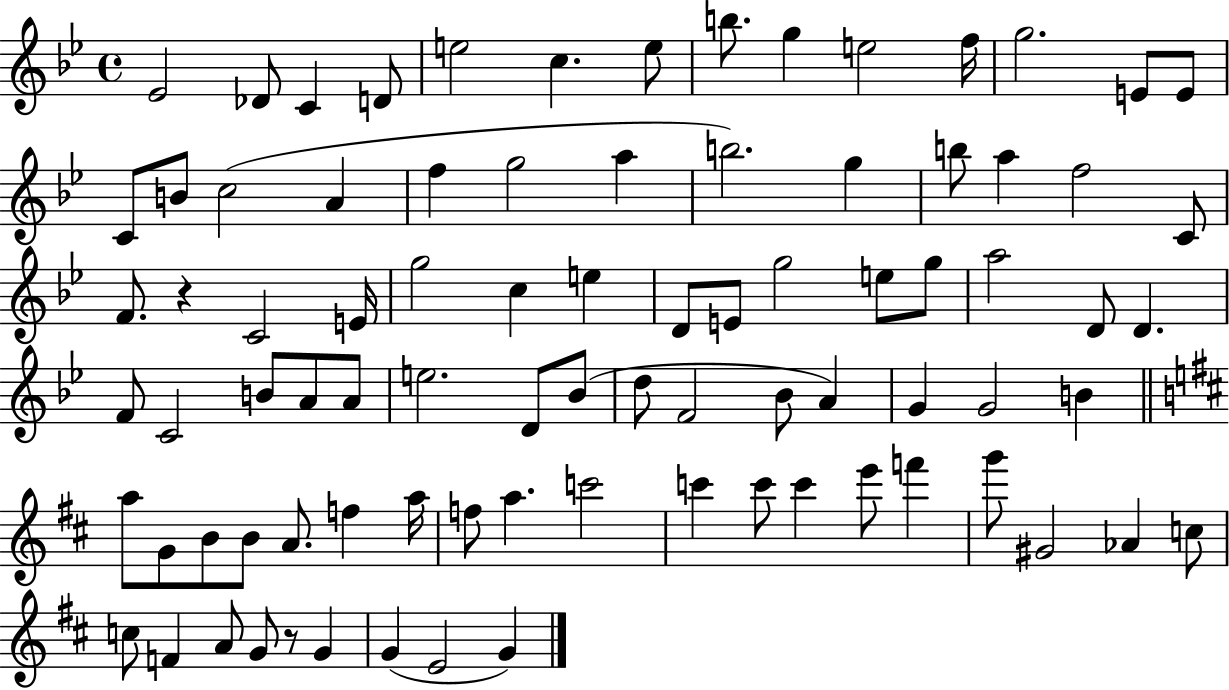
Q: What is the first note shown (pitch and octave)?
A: Eb4